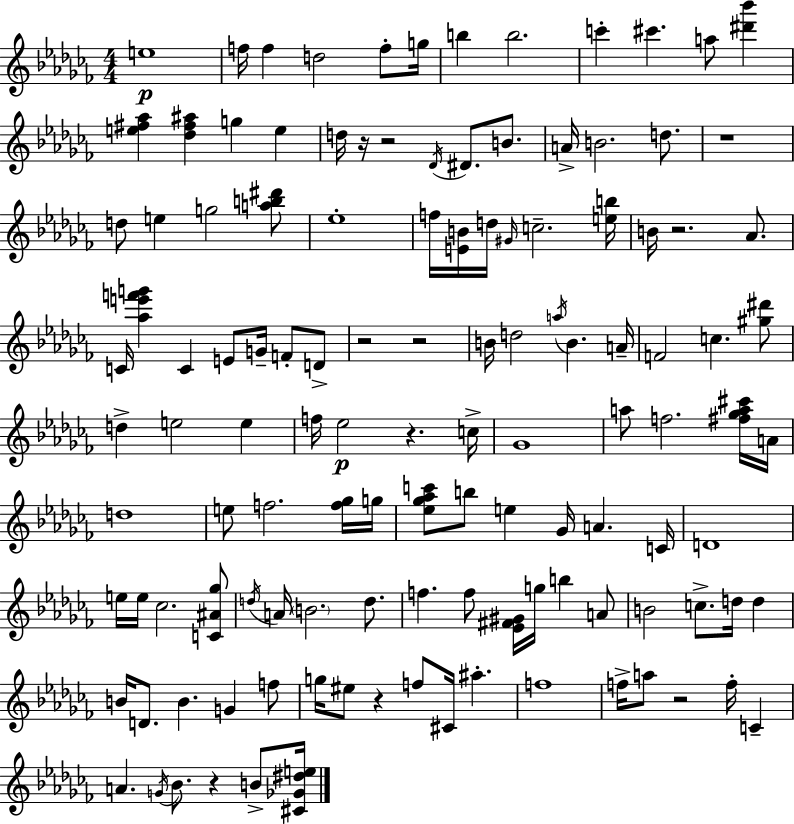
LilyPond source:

{
  \clef treble
  \numericTimeSignature
  \time 4/4
  \key aes \minor
  e''1\p | f''16 f''4 d''2 f''8-. g''16 | b''4 b''2. | c'''4-. cis'''4. a''8 <dis''' bes'''>4 | \break <e'' fis'' aes''>4 <des'' fis'' ais''>4 g''4 e''4 | d''16 r16 r2 \acciaccatura { des'16 } dis'8. b'8. | a'16-> b'2. d''8. | r1 | \break d''8 e''4 g''2 <a'' b'' dis'''>8 | ees''1-. | f''16 <e' b'>16 d''16 \grace { gis'16 } c''2.-- <e'' b''>16 | b'16 r2. aes'8. | \break c'16 <aes'' e''' f''' g'''>4 c'4 e'8 g'16-- f'8-. d'8-> | r2 r2 | b'16 d''2 \acciaccatura { a''16 } b'4. a'16-- | f'2 c''4. <gis'' dis'''>8 | \break d''4-> e''2 e''4 | f''16 ees''2\p r4. c''16-> | ges'1 | a''8 f''2. <fis'' ges'' a'' cis'''>16 a'16 | \break d''1 | e''8 f''2. <f'' ges''>16 g''16 | <ees'' ges'' aes'' c'''>8 b''8 e''4 ges'16 a'4. c'16 | d'1 | \break e''16 e''16 ces''2. <c' ais' ges''>8 | \acciaccatura { d''16 } a'16 \parenthesize b'2. d''8. | f''4. f''8 <ees' fis' gis'>16 g''16 b''4 a'8 | b'2 c''8.-> d''16 d''4 | \break b'16 d'8. b'4. g'4 f''8 | g''16 eis''8 r4 f''8 cis'16 ais''4.-. | f''1 | f''16-> a''8 r2 f''16-. c'4-- | \break a'4. \acciaccatura { g'16 } bes'8. r4 b'8-> <cis' ges' dis'' e''>16 | \bar "|."
}